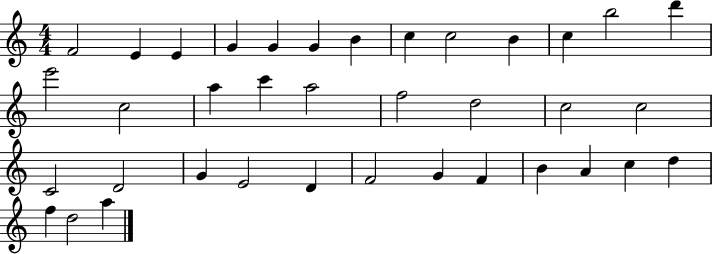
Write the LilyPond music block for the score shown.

{
  \clef treble
  \numericTimeSignature
  \time 4/4
  \key c \major
  f'2 e'4 e'4 | g'4 g'4 g'4 b'4 | c''4 c''2 b'4 | c''4 b''2 d'''4 | \break e'''2 c''2 | a''4 c'''4 a''2 | f''2 d''2 | c''2 c''2 | \break c'2 d'2 | g'4 e'2 d'4 | f'2 g'4 f'4 | b'4 a'4 c''4 d''4 | \break f''4 d''2 a''4 | \bar "|."
}